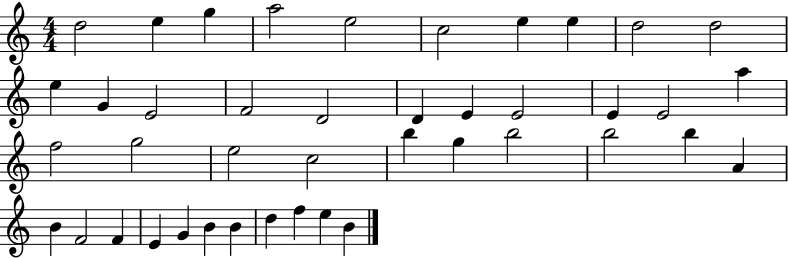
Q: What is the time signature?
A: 4/4